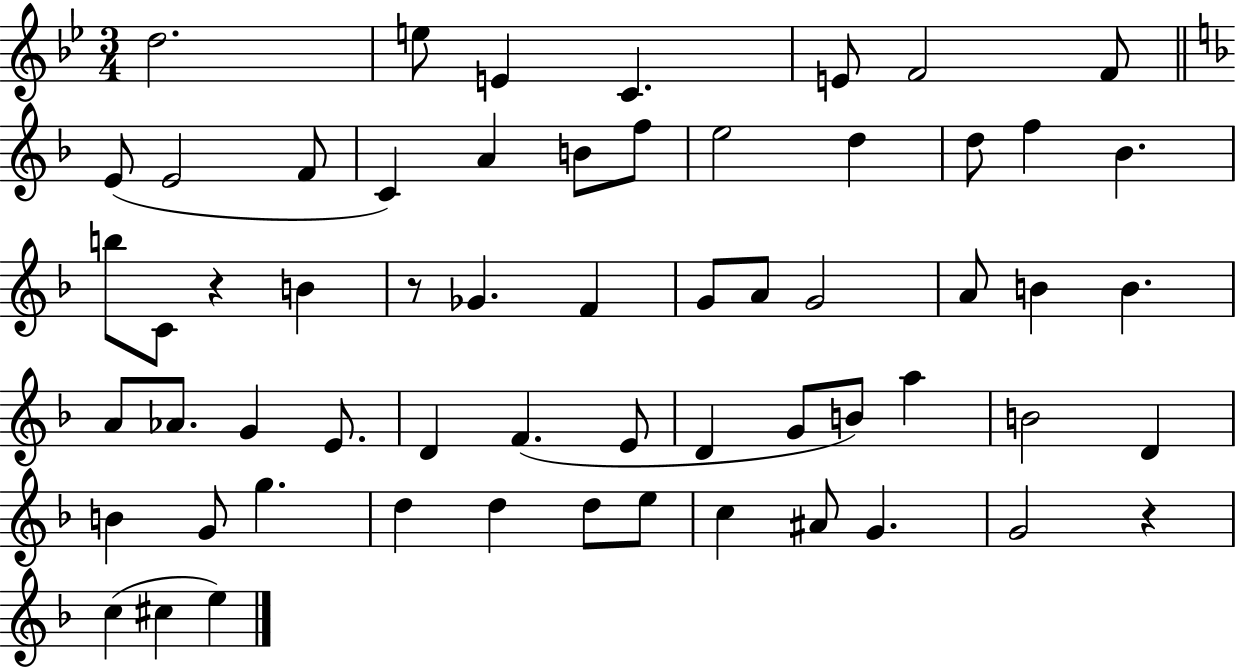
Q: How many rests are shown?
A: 3